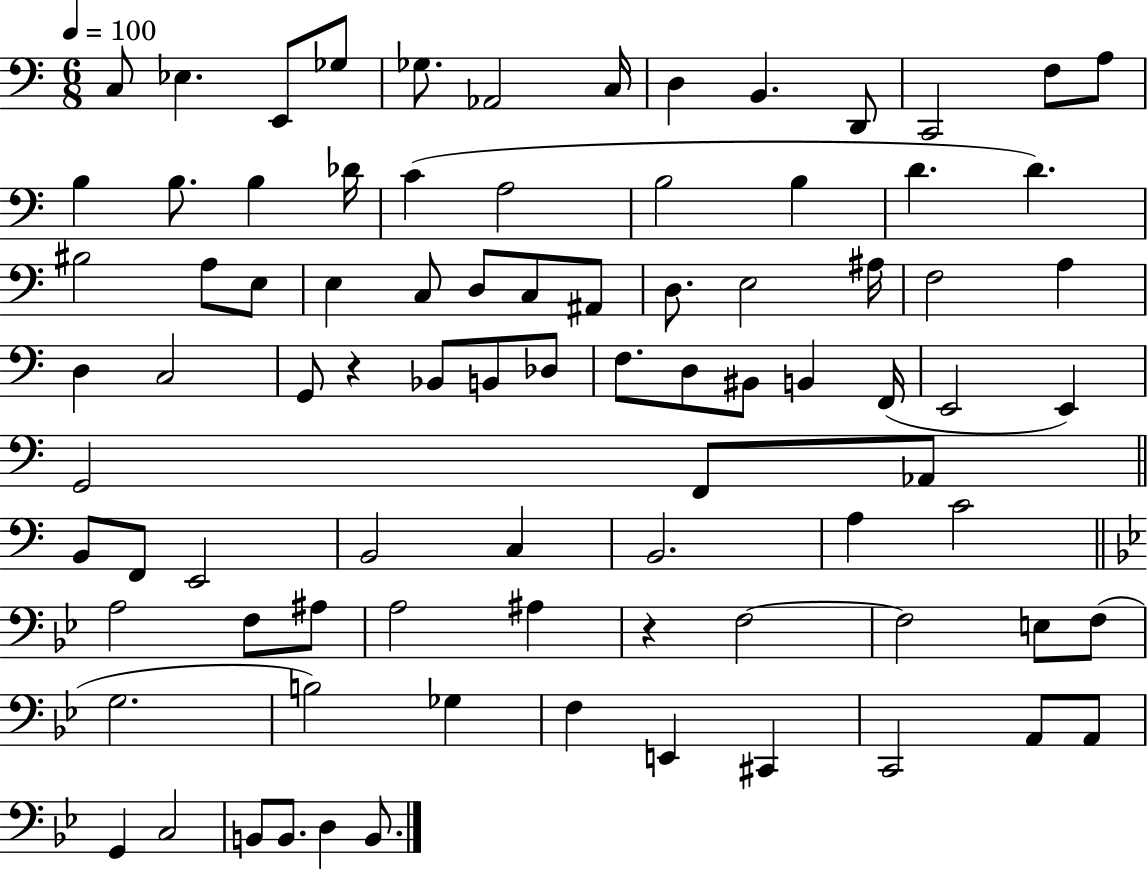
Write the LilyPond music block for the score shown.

{
  \clef bass
  \numericTimeSignature
  \time 6/8
  \key c \major
  \tempo 4 = 100
  c8 ees4. e,8 ges8 | ges8. aes,2 c16 | d4 b,4. d,8 | c,2 f8 a8 | \break b4 b8. b4 des'16 | c'4( a2 | b2 b4 | d'4. d'4.) | \break bis2 a8 e8 | e4 c8 d8 c8 ais,8 | d8. e2 ais16 | f2 a4 | \break d4 c2 | g,8 r4 bes,8 b,8 des8 | f8. d8 bis,8 b,4 f,16( | e,2 e,4) | \break g,2 f,8 aes,8 | \bar "||" \break \key c \major b,8 f,8 e,2 | b,2 c4 | b,2. | a4 c'2 | \break \bar "||" \break \key bes \major a2 f8 ais8 | a2 ais4 | r4 f2~ | f2 e8 f8( | \break g2. | b2) ges4 | f4 e,4 cis,4 | c,2 a,8 a,8 | \break g,4 c2 | b,8 b,8. d4 b,8. | \bar "|."
}